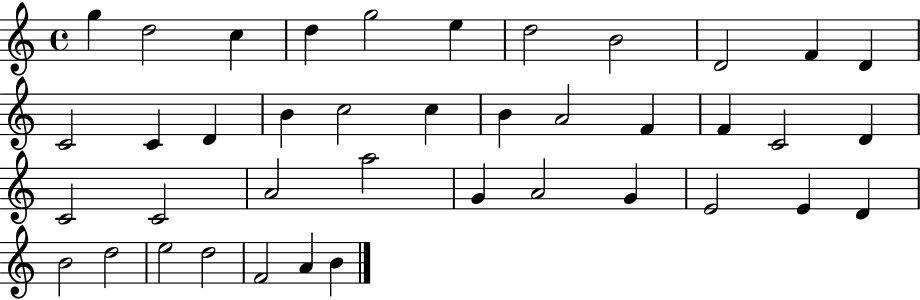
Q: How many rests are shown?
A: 0